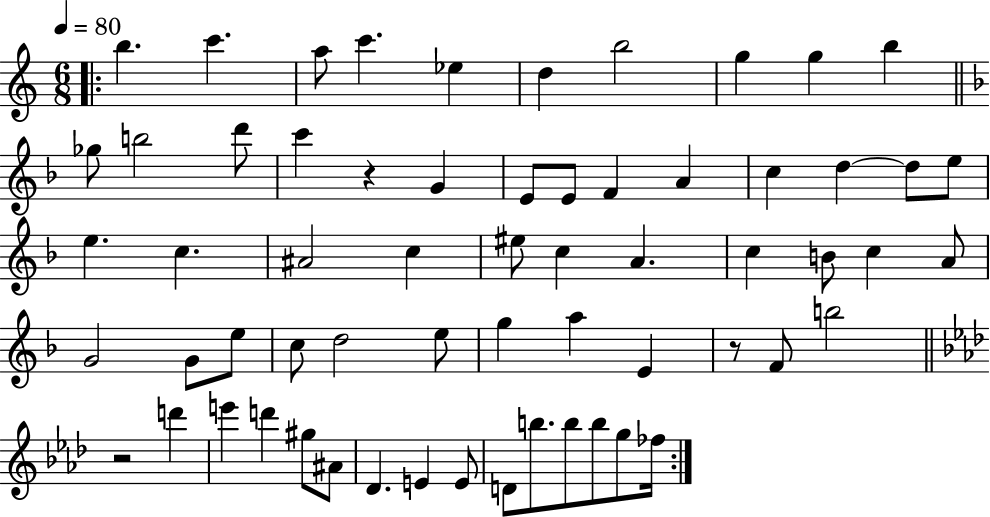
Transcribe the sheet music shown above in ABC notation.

X:1
T:
M:6/8
L:1/8
Q:1/4=80
K:C
|: b3 c'3 | a c'3 _e2 | d2 b4 | g2 g2 b2 ||
K:F
_g =b4 d' | c'2 z2 G2 | E E F2 A2 | c2 d2- d e |
e3 c3 | ^A4 c2 | ^e c2 A3 | c2 =B c2 A |
G4 G e | c d4 e | g2 a2 E2 | z F =b4 ||
K:Fm
z4 =d'2 | =e'2 =d'2 ^g ^A | D3 =E2 =E | =D =b3/2 =b =b g _f/2 :|